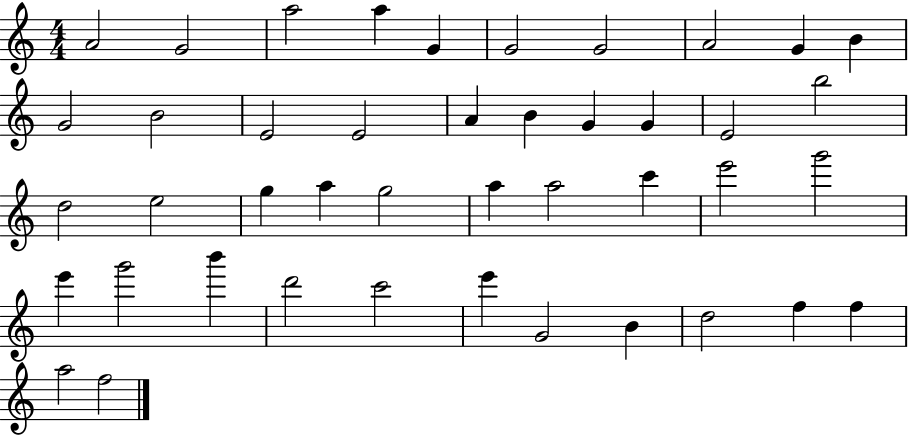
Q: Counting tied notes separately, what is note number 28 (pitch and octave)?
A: C6